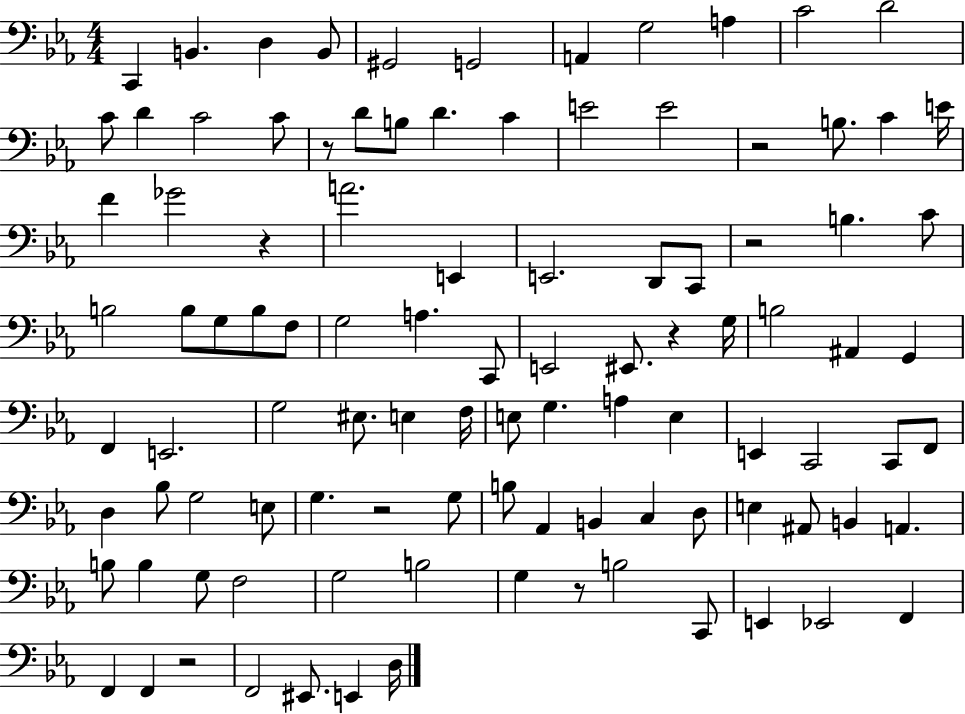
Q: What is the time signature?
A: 4/4